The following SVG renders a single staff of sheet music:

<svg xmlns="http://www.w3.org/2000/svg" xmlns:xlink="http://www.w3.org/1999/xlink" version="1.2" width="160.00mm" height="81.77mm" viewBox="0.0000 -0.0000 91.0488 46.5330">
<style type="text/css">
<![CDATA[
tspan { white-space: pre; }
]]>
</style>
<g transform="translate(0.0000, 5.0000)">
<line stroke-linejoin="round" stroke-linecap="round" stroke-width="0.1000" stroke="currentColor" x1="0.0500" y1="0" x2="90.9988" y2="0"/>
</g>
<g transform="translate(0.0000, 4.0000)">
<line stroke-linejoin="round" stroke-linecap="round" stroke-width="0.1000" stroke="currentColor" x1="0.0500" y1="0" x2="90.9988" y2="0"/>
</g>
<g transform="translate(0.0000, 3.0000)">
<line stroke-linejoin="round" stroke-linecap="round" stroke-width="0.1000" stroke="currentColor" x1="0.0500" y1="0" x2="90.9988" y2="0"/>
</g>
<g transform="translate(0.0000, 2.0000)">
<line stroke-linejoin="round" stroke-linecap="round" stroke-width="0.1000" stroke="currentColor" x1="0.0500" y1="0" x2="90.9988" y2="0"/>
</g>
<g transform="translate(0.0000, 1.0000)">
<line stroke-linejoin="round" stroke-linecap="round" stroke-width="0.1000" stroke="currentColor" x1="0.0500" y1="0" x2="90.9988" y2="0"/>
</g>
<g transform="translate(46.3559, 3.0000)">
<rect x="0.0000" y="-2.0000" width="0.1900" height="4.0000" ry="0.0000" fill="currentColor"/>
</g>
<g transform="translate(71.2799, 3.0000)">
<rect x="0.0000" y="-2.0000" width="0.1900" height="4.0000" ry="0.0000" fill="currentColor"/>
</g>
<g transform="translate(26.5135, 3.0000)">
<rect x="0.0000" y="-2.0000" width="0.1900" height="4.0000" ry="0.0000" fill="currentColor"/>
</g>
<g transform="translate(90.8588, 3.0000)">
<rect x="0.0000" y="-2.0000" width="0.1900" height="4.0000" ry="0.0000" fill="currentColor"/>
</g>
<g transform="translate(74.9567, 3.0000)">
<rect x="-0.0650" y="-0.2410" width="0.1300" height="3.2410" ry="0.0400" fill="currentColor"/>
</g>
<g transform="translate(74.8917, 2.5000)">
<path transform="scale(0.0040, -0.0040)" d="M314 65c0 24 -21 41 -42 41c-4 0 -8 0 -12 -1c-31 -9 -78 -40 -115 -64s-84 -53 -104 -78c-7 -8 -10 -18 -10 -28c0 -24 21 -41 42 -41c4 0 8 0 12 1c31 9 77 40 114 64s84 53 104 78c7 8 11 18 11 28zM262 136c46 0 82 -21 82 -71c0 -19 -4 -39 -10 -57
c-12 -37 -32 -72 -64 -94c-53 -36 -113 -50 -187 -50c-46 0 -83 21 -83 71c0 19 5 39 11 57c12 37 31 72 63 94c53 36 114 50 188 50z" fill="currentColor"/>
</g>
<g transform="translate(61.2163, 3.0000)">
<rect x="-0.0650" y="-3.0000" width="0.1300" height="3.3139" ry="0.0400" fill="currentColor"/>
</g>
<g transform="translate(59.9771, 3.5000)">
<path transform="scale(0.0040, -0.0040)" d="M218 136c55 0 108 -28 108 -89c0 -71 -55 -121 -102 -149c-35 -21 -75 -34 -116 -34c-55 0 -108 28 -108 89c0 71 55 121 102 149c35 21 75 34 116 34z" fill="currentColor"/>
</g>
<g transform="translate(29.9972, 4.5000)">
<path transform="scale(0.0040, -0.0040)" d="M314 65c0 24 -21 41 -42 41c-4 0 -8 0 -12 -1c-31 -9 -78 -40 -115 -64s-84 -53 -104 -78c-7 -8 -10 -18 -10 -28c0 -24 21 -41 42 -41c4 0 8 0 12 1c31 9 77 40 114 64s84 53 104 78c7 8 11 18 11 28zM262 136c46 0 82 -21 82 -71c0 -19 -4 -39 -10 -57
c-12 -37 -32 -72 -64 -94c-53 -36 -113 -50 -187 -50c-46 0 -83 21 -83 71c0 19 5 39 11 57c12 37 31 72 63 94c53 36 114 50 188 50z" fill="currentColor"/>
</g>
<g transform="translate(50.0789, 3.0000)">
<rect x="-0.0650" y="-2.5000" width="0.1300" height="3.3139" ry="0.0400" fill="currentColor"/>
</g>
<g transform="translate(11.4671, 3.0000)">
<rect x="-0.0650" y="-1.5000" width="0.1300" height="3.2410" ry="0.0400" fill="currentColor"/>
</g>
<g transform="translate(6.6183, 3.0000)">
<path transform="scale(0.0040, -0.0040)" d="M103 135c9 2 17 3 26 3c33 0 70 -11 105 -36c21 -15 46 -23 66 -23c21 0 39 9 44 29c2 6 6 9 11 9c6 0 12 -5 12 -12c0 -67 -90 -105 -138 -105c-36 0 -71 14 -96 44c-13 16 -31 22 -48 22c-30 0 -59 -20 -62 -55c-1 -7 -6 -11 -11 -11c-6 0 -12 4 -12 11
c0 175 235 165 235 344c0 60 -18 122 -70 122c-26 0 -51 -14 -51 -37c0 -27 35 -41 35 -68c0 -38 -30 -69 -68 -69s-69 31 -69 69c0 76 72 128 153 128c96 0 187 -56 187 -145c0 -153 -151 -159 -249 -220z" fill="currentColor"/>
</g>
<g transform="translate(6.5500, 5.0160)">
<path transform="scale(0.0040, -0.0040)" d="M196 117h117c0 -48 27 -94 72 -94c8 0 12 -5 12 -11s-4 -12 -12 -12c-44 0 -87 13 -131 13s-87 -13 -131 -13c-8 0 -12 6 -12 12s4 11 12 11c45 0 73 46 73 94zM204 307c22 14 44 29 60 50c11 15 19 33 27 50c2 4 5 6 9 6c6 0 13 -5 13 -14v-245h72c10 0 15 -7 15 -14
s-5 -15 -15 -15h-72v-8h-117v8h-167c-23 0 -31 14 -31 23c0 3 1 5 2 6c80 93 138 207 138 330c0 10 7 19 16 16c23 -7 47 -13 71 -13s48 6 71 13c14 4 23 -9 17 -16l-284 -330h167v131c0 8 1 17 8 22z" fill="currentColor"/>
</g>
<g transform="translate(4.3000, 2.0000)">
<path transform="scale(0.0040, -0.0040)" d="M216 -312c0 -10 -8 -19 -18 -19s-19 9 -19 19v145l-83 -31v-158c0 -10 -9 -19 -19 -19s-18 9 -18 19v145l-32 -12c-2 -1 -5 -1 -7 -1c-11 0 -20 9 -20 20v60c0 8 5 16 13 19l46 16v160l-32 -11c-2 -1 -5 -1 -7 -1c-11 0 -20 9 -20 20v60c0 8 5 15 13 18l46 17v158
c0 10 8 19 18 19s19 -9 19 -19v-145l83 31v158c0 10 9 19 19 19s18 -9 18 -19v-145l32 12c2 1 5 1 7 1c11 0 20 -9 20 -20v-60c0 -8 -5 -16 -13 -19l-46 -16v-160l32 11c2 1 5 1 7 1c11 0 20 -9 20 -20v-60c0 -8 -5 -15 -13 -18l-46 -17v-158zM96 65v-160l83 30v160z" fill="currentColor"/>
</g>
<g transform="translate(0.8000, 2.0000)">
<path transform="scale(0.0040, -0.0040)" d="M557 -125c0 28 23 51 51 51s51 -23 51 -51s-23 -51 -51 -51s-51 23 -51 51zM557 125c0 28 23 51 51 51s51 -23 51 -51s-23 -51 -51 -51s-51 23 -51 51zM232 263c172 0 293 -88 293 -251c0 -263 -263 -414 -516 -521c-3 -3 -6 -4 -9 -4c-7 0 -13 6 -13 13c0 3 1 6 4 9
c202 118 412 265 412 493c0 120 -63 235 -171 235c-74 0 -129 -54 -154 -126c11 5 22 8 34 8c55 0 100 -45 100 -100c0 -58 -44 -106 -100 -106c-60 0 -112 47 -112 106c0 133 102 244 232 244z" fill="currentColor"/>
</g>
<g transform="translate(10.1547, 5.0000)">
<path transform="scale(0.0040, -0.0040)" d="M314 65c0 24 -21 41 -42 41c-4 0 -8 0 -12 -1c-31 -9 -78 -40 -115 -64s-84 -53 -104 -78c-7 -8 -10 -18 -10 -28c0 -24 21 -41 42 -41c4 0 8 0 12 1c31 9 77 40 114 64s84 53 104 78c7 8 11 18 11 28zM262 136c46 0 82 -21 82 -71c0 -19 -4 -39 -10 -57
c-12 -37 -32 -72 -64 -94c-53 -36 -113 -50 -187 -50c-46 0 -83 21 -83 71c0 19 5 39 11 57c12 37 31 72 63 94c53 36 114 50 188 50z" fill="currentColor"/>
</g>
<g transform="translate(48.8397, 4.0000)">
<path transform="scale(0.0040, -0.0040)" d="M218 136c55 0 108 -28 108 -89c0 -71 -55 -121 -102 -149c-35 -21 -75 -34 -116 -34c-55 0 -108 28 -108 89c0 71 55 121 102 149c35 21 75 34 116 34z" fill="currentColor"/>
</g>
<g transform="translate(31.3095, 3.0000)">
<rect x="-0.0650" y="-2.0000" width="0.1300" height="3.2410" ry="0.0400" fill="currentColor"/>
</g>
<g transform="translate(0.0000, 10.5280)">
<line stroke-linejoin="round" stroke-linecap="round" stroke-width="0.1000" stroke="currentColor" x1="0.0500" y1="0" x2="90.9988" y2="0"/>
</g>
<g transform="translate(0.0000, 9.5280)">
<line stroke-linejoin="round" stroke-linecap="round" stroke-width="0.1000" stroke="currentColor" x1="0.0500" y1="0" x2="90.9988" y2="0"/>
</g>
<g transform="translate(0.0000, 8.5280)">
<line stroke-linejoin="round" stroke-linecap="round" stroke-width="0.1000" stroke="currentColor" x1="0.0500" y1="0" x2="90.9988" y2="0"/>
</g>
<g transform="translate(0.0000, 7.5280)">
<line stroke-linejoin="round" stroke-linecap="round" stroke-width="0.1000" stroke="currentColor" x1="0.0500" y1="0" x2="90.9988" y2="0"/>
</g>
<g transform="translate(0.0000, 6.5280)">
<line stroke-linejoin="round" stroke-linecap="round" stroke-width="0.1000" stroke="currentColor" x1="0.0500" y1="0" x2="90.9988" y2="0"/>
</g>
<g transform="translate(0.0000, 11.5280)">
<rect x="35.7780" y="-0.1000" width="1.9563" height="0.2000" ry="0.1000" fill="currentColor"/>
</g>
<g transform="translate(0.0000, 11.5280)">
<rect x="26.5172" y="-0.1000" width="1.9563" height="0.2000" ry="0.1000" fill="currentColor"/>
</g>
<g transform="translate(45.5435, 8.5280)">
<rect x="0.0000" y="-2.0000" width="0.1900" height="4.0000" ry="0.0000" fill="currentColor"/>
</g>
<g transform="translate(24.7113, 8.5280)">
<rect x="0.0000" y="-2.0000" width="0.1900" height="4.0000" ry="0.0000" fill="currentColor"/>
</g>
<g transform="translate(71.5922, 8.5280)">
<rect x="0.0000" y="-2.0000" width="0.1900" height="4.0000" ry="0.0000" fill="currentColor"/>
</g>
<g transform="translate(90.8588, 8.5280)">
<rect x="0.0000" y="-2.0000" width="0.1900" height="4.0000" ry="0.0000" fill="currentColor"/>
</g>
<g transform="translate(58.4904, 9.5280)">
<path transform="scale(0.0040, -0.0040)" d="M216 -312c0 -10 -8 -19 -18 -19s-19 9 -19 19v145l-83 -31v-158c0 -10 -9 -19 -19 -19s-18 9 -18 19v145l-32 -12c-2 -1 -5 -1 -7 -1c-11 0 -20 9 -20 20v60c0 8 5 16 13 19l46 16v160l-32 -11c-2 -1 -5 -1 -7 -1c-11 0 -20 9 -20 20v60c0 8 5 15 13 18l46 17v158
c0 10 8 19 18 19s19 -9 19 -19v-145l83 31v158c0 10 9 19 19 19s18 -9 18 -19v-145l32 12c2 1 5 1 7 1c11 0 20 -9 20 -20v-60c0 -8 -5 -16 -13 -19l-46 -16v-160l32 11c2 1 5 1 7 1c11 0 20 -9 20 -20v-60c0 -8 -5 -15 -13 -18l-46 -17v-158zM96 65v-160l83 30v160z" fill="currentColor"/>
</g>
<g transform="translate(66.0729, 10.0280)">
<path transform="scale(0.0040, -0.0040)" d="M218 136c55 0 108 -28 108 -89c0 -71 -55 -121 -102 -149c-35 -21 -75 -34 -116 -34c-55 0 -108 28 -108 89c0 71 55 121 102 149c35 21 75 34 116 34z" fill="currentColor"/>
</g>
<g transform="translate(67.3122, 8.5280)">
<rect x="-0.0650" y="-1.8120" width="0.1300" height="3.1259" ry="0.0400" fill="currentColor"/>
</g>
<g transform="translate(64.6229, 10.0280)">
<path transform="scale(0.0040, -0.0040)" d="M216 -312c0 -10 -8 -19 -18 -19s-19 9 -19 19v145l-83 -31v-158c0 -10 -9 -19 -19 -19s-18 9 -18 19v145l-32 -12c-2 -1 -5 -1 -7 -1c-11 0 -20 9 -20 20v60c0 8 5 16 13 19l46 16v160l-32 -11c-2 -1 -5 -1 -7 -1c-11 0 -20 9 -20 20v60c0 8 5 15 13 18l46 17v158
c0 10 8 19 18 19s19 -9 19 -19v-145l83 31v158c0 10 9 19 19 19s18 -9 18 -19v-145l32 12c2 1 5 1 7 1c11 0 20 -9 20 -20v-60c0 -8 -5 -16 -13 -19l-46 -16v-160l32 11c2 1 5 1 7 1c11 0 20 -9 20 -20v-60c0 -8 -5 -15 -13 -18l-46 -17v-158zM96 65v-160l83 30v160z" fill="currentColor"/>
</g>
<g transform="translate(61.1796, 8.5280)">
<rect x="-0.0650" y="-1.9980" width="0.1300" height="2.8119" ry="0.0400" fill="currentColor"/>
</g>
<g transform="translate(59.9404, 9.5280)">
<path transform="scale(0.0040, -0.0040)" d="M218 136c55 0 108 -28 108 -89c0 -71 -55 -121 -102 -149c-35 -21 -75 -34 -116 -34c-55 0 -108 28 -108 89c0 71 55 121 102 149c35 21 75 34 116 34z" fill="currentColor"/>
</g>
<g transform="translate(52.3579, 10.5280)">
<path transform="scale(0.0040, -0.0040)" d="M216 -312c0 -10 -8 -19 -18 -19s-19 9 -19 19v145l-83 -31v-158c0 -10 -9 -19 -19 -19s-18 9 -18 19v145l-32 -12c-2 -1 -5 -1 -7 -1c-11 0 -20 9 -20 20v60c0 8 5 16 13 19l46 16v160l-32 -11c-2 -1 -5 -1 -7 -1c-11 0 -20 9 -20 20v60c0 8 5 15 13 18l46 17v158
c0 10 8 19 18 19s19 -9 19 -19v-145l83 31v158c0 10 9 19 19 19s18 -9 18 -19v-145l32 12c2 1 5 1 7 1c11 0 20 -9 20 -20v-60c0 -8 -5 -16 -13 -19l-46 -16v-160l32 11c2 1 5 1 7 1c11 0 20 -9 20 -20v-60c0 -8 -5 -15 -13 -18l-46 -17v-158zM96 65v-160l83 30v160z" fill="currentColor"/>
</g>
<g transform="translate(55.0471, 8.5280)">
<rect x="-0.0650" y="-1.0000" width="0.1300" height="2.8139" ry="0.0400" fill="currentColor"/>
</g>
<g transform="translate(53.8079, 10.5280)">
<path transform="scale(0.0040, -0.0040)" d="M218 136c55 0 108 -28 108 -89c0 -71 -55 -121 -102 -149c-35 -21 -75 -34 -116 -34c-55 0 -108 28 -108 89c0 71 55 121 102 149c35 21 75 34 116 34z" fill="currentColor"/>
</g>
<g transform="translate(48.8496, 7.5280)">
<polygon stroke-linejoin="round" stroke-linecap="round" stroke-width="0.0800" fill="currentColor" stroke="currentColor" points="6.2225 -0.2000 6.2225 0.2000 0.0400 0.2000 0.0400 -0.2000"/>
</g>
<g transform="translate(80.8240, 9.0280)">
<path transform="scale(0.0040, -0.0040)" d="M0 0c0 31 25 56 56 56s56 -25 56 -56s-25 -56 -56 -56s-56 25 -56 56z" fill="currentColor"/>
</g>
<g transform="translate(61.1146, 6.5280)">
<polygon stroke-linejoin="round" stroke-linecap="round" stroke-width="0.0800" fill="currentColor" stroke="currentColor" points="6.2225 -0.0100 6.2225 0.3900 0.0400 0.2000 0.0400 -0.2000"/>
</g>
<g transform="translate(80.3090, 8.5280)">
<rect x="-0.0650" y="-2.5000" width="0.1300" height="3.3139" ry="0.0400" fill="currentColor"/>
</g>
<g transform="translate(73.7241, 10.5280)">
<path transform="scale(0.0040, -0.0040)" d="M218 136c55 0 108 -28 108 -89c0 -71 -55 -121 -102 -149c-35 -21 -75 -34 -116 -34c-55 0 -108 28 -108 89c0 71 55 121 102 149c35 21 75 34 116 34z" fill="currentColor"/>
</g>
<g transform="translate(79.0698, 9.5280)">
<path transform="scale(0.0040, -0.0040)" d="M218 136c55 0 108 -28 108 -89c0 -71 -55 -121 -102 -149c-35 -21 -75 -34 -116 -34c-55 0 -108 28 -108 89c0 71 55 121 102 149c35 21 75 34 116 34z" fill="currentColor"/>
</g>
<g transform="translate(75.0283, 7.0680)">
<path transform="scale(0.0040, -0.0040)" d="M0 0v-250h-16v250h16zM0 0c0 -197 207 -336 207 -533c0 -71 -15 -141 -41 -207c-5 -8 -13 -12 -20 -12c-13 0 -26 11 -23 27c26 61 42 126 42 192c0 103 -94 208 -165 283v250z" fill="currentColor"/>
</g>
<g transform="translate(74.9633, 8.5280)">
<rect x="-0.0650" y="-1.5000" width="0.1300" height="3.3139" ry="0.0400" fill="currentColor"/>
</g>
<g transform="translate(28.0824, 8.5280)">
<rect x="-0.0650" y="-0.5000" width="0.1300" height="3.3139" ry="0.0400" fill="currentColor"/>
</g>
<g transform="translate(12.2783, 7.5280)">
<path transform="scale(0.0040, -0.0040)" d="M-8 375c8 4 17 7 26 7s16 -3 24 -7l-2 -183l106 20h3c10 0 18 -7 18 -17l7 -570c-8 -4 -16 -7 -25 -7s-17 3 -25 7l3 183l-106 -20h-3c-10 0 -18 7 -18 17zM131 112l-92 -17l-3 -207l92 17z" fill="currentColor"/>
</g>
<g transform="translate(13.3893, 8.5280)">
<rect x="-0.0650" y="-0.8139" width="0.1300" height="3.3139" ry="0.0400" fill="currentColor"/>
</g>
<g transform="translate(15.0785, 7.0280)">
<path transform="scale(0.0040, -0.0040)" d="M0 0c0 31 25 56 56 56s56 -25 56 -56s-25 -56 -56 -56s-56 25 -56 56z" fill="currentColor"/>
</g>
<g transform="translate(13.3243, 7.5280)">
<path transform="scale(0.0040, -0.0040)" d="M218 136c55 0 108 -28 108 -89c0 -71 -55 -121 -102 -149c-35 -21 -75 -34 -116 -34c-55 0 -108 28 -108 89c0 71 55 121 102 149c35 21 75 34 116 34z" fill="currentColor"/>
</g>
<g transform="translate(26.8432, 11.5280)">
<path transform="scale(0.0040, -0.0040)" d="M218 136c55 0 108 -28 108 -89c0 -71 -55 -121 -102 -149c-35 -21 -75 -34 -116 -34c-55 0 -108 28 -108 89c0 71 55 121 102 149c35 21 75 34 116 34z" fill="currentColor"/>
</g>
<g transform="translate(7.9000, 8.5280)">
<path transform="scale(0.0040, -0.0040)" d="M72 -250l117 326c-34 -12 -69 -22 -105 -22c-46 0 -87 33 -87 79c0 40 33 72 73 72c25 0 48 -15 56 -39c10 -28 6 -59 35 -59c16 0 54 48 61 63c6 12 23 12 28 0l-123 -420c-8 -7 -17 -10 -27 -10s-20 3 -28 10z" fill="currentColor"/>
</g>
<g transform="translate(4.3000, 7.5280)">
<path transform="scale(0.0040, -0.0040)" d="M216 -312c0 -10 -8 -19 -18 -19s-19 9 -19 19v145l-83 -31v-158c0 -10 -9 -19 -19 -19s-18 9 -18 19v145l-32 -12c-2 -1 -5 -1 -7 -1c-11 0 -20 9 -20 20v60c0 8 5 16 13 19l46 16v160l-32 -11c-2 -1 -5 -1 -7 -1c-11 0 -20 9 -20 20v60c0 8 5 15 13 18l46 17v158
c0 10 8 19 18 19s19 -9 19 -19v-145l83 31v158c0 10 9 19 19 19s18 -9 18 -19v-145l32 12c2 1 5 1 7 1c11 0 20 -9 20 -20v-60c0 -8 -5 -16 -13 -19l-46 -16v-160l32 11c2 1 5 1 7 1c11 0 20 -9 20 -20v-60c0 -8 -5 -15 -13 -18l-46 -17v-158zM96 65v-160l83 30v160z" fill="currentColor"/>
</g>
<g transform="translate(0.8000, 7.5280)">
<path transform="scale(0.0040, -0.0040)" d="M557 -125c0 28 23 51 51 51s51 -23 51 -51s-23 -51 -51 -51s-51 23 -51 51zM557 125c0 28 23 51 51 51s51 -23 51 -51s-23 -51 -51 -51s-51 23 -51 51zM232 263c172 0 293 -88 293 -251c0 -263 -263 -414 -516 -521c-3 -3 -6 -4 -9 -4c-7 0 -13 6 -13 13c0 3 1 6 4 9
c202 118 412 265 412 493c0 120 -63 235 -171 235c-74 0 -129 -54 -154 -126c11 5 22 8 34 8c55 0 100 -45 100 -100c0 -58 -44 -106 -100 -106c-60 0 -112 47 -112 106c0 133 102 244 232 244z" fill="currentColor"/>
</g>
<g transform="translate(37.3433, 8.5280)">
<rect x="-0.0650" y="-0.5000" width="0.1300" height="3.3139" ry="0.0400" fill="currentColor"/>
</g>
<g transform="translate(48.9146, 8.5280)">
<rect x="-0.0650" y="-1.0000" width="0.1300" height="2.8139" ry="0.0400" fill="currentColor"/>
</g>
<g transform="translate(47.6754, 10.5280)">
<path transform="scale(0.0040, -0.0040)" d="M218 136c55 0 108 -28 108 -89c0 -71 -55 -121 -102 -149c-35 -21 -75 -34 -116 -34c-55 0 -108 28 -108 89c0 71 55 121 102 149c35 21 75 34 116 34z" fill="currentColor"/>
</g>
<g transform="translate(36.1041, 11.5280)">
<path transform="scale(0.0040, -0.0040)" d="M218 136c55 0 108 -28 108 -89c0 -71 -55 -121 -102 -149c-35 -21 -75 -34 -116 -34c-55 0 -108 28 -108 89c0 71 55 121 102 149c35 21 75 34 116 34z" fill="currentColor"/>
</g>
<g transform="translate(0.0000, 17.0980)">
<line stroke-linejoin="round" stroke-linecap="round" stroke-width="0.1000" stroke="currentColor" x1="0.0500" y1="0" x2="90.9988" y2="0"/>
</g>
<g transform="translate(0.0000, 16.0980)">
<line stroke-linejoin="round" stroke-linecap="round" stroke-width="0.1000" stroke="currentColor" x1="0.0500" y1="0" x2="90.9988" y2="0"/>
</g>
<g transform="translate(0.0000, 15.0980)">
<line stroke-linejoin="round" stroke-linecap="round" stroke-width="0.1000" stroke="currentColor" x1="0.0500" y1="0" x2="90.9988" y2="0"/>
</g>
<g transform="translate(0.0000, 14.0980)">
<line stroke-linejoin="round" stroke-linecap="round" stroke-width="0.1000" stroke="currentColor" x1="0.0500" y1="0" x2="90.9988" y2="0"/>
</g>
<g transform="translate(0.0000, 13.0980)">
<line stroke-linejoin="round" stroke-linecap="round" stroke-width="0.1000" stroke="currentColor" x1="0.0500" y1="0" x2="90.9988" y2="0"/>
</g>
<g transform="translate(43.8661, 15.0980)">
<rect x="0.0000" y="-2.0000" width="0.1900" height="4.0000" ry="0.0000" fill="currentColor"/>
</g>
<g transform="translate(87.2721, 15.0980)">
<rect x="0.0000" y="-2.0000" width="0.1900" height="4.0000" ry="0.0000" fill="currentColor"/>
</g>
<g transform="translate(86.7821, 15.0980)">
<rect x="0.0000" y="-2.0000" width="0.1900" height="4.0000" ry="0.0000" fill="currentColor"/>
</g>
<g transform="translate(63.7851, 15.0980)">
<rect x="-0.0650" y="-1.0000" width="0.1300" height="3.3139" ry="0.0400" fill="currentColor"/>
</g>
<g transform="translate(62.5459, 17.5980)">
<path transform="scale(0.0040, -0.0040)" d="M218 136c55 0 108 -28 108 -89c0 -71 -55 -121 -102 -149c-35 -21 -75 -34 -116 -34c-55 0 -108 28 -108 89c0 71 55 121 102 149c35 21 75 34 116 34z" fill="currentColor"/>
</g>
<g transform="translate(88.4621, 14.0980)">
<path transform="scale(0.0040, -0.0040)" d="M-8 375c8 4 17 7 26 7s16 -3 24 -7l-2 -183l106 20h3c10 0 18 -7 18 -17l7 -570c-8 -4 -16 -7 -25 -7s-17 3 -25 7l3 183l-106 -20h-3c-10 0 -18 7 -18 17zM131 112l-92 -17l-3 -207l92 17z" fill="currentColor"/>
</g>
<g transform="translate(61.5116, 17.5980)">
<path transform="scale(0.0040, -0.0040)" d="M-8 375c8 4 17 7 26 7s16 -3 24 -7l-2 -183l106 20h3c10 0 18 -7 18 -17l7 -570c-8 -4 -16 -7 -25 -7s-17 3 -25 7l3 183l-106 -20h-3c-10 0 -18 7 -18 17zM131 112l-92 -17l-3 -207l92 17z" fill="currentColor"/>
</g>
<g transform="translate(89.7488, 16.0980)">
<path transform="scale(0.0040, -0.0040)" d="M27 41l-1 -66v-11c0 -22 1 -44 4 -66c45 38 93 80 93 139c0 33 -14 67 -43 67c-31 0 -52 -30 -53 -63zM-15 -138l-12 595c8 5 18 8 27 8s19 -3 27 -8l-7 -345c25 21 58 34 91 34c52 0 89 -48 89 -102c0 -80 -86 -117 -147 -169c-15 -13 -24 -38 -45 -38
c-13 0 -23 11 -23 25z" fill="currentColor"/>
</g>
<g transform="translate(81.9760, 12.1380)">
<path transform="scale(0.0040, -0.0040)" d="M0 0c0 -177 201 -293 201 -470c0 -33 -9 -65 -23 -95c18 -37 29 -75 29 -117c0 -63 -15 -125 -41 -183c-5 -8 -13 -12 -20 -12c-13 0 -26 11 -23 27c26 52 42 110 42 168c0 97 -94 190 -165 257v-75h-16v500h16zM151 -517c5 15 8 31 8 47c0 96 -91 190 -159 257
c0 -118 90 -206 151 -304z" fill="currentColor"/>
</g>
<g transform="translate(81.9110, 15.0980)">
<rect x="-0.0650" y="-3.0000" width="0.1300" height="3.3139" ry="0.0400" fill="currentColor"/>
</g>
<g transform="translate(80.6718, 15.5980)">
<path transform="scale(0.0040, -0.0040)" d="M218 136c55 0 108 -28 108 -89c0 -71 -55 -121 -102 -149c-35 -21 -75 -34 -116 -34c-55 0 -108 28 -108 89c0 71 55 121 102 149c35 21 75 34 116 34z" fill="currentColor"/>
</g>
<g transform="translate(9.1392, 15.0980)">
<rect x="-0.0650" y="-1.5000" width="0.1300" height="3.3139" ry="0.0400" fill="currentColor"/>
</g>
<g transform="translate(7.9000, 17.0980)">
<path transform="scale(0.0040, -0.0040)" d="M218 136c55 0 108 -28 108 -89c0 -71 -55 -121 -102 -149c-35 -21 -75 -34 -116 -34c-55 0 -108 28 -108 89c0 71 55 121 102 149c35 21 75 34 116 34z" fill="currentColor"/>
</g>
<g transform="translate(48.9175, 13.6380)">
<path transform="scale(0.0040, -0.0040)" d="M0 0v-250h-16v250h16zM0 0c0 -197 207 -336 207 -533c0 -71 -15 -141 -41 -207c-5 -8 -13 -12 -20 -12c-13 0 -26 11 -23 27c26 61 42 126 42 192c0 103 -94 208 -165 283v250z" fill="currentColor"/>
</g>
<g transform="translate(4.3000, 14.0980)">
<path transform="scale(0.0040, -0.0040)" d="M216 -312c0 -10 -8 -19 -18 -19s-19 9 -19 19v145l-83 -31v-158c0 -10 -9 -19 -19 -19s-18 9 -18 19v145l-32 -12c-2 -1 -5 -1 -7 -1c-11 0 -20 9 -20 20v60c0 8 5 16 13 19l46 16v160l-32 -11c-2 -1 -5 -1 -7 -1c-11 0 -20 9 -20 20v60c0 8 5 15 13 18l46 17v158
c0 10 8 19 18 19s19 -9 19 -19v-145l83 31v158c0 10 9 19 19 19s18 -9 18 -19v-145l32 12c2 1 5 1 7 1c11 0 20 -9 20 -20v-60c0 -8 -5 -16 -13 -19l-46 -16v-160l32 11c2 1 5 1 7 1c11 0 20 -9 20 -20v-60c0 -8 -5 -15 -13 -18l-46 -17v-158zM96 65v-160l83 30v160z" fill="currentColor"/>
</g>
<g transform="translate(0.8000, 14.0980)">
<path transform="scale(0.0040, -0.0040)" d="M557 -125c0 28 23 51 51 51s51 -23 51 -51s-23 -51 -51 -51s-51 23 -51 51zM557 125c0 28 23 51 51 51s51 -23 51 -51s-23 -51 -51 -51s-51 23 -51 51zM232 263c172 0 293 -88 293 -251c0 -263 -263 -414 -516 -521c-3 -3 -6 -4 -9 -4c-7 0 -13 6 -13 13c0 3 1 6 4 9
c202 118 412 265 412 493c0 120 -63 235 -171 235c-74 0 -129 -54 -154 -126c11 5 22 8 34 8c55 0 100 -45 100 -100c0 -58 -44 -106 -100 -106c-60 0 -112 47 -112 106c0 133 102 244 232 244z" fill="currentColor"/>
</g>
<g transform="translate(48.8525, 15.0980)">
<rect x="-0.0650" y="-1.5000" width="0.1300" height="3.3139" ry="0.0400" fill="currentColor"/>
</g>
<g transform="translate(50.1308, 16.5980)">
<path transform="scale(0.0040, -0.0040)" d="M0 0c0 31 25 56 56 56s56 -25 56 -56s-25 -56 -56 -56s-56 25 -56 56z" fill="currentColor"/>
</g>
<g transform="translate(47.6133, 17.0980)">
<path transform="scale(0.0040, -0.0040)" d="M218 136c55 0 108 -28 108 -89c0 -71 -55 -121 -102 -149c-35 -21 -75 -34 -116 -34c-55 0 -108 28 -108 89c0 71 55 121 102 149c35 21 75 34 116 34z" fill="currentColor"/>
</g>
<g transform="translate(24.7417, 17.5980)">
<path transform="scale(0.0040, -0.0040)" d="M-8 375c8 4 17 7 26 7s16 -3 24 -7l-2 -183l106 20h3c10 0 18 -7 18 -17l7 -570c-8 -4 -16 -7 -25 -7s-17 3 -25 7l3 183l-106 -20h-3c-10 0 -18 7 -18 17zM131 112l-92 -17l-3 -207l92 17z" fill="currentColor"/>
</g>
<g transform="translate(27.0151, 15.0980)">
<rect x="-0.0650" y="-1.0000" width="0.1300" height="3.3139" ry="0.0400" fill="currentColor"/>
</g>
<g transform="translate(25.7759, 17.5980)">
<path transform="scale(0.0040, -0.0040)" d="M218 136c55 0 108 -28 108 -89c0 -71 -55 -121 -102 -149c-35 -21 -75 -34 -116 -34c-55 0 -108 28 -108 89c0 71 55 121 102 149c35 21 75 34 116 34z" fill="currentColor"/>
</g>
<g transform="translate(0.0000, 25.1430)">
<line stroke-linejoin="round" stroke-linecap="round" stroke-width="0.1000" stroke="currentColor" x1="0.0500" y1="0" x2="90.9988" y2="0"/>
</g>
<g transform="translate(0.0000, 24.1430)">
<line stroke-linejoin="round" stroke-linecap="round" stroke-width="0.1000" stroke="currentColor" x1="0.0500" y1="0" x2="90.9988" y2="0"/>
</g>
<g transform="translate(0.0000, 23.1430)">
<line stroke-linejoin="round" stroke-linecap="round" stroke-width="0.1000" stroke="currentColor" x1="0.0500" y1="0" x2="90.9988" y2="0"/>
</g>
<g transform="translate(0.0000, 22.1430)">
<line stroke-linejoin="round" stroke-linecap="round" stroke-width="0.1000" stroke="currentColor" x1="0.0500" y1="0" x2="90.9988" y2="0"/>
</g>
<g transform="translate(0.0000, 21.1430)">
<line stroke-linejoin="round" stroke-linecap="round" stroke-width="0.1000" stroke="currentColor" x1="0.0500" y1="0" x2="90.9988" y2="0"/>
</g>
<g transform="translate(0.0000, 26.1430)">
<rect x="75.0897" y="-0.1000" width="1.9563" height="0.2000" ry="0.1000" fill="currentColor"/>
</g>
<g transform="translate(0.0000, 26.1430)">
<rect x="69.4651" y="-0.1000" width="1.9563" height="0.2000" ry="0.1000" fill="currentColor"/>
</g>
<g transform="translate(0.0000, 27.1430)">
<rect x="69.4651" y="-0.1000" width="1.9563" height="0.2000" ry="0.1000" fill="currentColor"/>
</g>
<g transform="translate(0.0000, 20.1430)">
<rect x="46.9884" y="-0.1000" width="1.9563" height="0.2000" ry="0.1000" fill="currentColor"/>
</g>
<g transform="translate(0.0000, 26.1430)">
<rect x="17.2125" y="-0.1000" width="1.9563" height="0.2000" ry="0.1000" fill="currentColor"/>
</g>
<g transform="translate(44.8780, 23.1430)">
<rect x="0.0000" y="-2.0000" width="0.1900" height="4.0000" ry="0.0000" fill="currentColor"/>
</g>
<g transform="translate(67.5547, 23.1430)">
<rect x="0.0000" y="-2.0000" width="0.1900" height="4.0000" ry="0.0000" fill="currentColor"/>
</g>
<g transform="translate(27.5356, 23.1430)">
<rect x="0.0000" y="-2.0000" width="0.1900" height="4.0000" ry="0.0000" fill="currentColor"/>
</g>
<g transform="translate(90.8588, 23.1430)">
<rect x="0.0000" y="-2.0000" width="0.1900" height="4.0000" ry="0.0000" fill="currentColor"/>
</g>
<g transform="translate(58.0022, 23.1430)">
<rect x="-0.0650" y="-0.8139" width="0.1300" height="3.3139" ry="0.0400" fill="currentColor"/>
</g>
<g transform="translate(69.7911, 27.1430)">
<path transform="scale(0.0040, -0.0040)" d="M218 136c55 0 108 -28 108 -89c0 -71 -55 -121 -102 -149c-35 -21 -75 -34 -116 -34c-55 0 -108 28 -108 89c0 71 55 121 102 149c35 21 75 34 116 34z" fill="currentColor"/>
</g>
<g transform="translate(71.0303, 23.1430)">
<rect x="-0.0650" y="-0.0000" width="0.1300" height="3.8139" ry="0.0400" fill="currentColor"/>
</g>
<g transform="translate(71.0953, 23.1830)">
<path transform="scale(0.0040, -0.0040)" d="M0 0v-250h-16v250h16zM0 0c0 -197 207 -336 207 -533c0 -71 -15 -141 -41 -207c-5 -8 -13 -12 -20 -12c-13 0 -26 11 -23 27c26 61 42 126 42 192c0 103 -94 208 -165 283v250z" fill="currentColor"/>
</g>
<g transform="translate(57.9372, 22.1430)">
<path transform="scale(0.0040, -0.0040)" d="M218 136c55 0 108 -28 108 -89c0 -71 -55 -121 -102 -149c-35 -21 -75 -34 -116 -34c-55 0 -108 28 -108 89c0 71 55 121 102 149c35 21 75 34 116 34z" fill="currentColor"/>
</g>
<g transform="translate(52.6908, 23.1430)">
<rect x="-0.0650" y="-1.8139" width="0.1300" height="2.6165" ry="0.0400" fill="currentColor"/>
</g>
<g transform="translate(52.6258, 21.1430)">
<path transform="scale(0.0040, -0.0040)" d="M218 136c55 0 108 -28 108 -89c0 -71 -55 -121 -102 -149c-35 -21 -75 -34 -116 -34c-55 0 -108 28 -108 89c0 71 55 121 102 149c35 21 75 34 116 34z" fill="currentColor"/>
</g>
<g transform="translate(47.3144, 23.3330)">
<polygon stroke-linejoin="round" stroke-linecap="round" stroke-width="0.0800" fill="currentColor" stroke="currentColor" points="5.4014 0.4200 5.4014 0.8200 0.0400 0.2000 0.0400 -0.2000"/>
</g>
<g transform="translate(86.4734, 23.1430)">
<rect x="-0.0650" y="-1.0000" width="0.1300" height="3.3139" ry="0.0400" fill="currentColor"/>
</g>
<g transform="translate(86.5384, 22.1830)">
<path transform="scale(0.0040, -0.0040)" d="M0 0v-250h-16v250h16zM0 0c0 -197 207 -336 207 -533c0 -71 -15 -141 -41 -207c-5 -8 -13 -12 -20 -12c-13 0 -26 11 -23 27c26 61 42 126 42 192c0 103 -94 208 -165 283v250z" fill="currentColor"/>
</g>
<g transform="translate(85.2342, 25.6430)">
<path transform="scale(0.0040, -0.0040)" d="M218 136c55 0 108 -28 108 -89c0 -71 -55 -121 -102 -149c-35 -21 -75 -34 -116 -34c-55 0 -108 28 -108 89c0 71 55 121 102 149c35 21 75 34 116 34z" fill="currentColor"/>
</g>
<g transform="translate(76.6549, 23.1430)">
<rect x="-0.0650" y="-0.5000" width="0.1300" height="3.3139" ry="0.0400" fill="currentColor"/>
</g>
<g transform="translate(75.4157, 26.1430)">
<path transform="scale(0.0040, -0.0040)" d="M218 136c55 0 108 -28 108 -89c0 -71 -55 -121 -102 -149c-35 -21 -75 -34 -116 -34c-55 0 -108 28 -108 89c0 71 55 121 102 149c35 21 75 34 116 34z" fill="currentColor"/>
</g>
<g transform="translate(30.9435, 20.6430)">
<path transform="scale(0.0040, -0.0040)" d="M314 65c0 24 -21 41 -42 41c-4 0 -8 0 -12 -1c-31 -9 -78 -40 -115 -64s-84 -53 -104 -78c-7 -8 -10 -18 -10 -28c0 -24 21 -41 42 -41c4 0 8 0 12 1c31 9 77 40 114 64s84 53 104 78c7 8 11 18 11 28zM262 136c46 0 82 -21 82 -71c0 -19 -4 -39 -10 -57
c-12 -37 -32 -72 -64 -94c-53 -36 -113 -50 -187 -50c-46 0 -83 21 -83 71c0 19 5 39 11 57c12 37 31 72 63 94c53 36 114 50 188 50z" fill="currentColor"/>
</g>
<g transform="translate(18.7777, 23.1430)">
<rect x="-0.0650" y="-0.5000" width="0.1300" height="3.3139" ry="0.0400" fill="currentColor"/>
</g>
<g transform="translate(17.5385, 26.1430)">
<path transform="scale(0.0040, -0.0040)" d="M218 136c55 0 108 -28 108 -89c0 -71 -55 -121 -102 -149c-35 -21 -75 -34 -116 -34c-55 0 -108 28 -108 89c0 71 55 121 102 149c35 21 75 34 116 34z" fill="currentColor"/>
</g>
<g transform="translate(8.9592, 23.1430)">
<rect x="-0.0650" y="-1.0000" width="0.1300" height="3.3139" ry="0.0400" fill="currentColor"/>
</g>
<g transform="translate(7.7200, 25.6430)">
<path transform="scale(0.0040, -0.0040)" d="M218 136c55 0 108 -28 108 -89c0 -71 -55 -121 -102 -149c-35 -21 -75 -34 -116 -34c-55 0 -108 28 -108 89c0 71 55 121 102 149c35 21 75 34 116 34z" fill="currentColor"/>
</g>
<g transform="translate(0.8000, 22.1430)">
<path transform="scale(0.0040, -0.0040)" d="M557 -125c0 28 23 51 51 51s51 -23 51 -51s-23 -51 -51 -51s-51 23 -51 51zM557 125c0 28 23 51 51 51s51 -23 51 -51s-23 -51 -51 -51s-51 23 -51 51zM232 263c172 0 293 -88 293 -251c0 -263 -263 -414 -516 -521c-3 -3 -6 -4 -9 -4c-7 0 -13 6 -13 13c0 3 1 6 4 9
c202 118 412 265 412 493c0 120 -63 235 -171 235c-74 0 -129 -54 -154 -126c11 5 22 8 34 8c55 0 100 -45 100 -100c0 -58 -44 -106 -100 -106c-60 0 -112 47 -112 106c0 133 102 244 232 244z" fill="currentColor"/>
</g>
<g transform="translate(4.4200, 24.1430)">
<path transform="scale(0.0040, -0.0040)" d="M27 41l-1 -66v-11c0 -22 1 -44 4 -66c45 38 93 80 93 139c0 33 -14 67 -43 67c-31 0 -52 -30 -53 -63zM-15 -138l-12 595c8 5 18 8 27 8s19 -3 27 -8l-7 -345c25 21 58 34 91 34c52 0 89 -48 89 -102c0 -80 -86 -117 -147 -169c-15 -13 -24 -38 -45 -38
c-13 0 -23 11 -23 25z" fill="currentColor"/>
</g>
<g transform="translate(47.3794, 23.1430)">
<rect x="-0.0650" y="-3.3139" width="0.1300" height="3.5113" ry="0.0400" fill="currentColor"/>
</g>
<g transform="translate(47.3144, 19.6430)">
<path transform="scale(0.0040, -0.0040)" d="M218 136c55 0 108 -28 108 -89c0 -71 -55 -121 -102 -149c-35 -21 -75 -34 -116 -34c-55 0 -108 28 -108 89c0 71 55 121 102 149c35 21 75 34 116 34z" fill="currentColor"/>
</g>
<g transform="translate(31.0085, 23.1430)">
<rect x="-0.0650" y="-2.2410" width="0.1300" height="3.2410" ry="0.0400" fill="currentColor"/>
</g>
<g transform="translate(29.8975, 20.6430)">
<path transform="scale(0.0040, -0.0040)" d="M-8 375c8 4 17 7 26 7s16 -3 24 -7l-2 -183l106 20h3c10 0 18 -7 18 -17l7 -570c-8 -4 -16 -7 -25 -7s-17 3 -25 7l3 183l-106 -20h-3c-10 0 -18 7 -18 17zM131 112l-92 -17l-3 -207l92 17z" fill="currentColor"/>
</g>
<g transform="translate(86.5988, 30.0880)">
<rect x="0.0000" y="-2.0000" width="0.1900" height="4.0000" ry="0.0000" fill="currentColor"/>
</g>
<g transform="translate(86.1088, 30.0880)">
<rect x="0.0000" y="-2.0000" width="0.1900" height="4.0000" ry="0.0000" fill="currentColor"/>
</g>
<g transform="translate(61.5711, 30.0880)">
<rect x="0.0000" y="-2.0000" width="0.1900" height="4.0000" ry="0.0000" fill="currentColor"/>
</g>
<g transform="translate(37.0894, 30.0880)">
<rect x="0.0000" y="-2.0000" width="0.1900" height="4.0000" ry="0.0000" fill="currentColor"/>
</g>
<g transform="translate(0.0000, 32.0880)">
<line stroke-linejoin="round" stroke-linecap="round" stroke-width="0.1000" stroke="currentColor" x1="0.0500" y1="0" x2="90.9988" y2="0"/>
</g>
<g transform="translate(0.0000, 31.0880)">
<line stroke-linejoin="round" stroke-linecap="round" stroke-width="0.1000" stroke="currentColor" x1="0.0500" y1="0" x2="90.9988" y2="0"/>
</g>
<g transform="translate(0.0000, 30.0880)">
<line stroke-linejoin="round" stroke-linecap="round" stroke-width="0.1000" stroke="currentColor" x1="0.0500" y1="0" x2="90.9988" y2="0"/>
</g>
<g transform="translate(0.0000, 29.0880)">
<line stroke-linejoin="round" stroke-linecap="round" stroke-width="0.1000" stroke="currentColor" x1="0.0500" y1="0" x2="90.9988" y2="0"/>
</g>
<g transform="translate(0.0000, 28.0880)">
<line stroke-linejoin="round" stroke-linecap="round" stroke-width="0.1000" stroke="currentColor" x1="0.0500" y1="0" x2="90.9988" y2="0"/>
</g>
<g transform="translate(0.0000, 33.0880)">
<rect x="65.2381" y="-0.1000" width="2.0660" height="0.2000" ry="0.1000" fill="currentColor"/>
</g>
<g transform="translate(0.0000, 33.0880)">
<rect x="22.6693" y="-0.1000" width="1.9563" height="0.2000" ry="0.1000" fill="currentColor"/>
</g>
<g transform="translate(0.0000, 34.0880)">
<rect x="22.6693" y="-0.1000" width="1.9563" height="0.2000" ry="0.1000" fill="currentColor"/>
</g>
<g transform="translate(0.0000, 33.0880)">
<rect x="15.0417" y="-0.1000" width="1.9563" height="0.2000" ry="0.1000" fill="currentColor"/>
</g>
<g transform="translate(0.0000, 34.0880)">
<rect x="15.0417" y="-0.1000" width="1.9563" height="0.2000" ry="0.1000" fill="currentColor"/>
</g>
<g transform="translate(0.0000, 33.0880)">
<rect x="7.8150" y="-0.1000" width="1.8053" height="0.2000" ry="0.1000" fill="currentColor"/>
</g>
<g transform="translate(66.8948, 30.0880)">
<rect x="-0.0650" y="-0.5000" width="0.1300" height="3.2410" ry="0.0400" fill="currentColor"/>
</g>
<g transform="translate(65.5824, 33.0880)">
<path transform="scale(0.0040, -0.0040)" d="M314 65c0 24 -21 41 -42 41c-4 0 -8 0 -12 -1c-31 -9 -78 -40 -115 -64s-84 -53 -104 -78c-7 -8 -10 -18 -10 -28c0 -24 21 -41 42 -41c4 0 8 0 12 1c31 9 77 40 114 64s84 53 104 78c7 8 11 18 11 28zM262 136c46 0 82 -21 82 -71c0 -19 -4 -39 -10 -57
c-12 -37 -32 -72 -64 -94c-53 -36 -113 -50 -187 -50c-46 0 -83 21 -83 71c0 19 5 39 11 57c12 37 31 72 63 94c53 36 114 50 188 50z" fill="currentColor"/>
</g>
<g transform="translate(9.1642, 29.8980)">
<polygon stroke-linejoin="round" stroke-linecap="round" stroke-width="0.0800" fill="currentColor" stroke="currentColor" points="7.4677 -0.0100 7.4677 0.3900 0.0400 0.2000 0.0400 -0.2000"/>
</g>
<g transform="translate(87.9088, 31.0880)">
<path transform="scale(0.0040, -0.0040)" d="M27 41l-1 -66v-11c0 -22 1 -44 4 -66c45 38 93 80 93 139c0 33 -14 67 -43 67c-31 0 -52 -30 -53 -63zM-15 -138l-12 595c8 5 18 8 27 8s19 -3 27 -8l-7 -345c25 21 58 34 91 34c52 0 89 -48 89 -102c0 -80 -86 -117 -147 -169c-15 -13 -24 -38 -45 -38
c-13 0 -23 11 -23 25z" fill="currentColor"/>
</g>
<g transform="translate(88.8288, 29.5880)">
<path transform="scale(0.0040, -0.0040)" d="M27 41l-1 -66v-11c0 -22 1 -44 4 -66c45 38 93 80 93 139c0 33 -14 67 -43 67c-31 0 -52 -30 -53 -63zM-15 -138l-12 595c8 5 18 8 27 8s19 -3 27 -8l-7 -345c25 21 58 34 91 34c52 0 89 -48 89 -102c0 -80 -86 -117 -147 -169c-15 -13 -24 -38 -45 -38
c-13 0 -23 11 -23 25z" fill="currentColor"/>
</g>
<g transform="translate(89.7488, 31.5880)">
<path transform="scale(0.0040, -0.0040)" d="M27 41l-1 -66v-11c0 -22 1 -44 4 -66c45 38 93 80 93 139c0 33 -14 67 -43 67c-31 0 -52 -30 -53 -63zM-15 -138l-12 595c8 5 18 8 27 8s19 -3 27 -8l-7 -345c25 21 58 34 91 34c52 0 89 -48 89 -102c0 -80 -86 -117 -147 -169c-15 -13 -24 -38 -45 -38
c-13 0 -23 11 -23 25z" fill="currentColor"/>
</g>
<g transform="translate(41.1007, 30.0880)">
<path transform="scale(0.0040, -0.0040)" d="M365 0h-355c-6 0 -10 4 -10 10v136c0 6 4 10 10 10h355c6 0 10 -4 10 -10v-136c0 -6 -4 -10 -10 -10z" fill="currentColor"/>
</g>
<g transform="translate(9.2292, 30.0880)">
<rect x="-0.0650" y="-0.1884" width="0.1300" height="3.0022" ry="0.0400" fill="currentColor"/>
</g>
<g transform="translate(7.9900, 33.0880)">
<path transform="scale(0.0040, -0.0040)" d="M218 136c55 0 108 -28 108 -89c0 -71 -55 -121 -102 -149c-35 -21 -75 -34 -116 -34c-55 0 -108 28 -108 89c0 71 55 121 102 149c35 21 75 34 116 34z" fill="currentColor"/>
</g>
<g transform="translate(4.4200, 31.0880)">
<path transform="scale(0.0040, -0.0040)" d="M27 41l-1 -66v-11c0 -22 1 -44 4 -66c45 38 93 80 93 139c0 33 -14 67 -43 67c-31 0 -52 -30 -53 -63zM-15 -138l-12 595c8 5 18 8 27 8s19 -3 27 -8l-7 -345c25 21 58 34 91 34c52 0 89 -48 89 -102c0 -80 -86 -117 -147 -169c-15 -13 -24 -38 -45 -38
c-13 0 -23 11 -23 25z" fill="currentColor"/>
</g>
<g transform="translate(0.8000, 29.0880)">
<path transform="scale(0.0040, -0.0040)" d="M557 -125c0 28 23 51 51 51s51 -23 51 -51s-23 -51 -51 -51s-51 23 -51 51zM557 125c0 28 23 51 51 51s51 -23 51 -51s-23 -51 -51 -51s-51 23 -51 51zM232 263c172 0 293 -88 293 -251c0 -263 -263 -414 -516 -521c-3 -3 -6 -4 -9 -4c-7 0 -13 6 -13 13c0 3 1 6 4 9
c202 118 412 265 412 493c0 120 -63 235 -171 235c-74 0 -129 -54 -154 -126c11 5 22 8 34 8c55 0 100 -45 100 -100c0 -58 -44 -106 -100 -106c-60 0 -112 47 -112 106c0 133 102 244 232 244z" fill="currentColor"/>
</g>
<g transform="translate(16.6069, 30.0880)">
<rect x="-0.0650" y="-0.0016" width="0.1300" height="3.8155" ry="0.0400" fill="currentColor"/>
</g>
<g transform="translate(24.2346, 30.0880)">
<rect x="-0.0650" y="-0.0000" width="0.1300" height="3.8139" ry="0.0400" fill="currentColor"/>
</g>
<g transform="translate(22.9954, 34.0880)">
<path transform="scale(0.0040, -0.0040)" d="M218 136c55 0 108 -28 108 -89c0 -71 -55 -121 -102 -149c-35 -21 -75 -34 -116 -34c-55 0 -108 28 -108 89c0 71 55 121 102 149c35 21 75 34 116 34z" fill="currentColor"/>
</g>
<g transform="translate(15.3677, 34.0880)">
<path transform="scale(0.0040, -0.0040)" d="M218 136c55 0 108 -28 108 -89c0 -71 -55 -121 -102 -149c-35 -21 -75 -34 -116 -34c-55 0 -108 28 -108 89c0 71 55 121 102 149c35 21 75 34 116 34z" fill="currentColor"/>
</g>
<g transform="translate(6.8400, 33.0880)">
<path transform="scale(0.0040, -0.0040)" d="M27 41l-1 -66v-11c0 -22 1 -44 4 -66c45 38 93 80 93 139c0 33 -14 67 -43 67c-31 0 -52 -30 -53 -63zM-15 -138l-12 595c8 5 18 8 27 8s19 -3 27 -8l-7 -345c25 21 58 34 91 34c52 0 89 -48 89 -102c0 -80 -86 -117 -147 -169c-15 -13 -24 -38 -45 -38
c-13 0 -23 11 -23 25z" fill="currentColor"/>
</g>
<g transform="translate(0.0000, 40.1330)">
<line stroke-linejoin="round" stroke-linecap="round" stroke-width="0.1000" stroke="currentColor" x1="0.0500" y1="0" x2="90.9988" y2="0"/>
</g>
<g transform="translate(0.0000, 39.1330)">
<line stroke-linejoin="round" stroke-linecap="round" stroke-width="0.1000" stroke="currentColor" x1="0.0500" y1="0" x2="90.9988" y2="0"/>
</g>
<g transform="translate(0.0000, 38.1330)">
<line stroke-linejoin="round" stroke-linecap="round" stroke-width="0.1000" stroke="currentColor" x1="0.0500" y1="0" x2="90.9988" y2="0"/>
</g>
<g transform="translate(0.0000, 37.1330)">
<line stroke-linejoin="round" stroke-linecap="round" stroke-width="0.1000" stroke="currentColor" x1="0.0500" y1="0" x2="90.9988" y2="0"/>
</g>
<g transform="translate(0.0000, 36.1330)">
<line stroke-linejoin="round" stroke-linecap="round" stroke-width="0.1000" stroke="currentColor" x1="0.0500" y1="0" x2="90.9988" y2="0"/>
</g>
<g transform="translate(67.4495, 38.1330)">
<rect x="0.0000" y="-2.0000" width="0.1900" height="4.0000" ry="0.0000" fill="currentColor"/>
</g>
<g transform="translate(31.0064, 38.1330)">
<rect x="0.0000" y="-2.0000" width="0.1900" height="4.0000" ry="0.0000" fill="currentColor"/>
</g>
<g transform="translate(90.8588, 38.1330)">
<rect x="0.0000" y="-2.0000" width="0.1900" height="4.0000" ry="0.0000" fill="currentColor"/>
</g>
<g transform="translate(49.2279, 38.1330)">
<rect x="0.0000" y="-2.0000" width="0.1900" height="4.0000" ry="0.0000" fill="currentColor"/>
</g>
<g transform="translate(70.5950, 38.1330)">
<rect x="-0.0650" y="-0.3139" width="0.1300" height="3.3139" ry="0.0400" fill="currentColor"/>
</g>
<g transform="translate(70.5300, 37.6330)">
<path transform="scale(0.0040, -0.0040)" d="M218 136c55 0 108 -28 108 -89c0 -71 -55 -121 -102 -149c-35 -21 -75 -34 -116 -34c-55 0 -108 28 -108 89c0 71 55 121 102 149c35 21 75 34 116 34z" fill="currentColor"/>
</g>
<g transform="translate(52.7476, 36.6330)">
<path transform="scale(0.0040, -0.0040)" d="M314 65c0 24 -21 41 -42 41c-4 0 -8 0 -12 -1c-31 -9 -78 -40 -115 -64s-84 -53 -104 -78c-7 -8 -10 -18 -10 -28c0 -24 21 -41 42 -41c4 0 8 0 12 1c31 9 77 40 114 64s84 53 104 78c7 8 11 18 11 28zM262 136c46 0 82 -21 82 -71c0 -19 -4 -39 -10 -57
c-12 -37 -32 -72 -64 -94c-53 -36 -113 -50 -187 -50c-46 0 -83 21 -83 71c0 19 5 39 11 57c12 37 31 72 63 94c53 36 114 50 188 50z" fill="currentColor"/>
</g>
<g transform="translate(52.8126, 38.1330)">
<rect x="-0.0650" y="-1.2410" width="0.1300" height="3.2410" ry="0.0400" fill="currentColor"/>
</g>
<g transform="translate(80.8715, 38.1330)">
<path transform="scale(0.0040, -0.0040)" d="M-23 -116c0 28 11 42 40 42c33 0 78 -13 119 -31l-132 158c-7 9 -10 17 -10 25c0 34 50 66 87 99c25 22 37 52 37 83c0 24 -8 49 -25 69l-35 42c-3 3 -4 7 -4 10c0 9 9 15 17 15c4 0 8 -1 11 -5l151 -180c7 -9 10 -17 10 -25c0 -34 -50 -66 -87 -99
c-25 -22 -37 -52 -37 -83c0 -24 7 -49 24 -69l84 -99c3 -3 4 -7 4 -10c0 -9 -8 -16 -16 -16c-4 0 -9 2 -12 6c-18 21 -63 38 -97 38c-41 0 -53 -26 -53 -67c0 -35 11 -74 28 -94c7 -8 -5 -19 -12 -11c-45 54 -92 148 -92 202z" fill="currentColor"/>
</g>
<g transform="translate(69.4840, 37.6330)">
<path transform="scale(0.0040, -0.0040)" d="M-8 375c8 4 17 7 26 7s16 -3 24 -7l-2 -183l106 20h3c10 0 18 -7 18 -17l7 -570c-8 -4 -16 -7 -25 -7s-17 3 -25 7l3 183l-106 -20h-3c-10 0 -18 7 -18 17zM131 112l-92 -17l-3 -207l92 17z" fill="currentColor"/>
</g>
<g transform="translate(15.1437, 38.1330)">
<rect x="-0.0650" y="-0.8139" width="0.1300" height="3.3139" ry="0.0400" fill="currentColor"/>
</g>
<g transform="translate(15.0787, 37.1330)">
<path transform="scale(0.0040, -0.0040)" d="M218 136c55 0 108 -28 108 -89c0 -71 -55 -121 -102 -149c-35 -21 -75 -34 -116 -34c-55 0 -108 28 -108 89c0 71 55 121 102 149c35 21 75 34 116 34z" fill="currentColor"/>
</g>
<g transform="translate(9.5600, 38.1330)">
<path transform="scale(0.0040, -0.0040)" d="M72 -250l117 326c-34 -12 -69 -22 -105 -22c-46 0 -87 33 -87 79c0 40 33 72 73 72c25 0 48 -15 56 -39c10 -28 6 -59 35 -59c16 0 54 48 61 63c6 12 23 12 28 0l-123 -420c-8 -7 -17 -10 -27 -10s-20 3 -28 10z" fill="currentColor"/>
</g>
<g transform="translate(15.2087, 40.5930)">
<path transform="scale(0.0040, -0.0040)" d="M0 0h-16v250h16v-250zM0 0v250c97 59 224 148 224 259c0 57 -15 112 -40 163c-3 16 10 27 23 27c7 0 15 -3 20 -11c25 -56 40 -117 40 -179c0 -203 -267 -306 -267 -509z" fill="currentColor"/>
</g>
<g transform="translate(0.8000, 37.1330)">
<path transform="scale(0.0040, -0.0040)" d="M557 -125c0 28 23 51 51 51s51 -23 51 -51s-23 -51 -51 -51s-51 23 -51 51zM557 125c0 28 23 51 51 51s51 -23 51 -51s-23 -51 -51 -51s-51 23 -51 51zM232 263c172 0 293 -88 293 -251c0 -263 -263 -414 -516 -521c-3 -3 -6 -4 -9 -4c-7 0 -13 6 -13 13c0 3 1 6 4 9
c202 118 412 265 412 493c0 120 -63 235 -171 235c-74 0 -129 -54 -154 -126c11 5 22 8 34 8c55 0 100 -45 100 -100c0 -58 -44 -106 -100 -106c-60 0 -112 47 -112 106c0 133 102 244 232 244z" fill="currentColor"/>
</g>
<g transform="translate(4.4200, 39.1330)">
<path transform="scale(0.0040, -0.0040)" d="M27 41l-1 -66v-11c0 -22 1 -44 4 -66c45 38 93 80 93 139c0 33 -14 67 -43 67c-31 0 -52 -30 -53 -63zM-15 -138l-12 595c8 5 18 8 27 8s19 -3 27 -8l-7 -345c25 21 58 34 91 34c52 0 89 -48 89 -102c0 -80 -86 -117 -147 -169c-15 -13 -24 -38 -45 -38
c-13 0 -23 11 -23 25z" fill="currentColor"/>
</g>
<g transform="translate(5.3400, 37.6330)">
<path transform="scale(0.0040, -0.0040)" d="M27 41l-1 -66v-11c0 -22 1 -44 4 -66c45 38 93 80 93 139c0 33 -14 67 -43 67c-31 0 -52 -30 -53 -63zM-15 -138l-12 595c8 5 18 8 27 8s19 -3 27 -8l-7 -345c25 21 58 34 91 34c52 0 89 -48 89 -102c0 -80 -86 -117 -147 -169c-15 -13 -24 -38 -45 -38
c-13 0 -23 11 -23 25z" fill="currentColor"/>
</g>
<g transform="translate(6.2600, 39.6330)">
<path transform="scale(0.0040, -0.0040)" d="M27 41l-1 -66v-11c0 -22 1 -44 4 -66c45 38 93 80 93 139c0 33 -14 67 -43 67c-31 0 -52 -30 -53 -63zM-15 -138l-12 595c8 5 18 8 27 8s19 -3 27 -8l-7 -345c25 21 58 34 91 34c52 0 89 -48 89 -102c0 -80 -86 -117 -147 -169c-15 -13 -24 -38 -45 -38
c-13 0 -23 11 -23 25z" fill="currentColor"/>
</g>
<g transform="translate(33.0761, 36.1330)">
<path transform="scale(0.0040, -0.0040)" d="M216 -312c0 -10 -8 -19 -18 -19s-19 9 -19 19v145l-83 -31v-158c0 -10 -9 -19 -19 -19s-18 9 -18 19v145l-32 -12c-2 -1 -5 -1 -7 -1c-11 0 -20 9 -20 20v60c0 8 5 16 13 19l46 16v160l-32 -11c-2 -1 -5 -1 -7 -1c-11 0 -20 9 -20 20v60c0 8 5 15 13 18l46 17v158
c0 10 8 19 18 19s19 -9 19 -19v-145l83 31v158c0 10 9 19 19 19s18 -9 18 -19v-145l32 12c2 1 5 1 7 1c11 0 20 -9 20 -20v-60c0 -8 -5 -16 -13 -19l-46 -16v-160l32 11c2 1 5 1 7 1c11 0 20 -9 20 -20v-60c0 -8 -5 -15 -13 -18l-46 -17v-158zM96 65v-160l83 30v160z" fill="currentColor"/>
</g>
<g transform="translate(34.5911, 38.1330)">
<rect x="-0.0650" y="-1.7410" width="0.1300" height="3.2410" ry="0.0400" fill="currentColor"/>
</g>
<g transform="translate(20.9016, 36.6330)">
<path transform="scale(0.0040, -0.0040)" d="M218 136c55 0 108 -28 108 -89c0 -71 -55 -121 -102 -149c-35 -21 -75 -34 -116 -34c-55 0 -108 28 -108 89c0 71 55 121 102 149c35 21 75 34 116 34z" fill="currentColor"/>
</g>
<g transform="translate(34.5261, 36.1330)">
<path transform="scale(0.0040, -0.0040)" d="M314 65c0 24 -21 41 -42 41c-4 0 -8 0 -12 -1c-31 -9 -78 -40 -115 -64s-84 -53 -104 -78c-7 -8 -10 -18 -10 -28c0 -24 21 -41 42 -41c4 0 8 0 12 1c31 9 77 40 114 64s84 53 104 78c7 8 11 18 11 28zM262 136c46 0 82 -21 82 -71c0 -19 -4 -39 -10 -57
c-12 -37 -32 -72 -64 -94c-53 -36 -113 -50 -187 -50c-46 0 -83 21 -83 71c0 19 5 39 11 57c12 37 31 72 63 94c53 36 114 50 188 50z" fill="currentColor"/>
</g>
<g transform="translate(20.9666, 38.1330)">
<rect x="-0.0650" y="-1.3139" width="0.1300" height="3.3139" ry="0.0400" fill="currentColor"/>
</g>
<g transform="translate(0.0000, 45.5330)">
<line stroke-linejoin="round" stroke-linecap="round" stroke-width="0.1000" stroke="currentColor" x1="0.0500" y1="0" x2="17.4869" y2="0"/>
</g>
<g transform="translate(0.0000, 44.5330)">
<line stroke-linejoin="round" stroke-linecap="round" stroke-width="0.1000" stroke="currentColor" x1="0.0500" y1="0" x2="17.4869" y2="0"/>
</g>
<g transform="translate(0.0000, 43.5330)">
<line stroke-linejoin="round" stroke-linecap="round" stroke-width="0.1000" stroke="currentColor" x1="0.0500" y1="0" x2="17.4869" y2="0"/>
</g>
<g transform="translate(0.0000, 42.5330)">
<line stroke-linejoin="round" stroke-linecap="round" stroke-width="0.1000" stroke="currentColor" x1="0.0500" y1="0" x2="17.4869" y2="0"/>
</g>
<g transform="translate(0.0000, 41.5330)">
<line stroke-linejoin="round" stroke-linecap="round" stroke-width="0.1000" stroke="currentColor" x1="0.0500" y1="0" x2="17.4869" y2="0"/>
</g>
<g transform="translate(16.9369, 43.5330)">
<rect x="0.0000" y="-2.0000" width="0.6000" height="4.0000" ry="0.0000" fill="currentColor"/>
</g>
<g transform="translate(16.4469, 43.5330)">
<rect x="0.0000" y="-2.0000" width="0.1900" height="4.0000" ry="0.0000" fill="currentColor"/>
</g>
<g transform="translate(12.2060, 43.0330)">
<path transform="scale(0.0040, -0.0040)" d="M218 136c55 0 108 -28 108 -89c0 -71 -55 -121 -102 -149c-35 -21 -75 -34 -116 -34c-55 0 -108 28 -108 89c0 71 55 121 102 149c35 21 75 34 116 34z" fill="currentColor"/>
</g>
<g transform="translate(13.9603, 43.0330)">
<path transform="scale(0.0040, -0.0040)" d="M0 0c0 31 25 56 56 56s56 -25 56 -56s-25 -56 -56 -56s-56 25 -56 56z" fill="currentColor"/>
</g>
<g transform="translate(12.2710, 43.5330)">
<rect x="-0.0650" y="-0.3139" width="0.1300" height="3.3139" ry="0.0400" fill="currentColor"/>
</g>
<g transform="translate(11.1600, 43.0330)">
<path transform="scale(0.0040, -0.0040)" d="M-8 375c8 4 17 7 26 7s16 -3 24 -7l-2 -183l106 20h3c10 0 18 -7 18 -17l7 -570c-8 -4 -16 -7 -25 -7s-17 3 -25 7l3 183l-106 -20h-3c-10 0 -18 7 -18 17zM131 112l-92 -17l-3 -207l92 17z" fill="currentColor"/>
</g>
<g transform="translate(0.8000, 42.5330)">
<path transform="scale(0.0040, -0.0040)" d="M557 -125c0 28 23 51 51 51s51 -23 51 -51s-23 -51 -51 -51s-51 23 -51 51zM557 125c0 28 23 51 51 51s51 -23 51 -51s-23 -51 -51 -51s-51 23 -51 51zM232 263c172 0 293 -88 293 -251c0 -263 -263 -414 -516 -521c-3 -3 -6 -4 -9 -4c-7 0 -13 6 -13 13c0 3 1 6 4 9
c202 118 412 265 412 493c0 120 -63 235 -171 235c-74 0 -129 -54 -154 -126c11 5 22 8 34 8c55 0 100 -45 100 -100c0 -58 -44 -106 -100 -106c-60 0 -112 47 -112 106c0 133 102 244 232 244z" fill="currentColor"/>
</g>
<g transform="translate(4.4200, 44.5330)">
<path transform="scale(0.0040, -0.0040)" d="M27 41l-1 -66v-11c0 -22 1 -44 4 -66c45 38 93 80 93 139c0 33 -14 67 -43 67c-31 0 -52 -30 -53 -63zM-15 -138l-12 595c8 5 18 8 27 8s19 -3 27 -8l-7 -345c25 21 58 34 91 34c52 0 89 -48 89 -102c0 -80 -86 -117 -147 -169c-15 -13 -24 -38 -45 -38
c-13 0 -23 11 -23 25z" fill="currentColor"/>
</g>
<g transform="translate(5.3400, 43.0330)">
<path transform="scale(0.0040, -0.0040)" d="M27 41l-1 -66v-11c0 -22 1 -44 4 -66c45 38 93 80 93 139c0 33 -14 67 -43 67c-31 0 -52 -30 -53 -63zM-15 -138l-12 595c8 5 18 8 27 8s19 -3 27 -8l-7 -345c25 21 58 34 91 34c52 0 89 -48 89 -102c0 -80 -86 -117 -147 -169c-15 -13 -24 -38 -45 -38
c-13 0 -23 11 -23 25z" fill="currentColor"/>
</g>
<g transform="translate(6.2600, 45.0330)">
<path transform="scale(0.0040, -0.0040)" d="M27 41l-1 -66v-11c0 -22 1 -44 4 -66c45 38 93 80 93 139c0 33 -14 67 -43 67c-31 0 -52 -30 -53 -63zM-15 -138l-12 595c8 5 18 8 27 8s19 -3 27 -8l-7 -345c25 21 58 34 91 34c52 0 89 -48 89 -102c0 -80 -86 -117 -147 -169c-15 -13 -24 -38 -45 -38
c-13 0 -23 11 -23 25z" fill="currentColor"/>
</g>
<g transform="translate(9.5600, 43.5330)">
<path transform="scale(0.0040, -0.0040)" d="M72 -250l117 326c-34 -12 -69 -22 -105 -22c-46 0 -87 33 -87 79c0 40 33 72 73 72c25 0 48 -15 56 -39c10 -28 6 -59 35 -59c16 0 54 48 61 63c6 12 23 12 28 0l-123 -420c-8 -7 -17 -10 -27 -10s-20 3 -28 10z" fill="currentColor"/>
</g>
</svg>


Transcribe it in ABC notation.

X:1
T:
M:2/4
L:1/8
K:G clef=bass
G,,4 | A,,4 | B,,2 C,2 | E,4 |
z =F,3 | E,,2 E,,2 | G,, ^G,, ^B,, ^A,, | G,, B,,3 |
G,,2 =F,,2 | G,,3/2 =F,,2 C,/2 ||
K:Dm clef=bass
F,,2 E,,2 | =B,4 | D A, F,2 | C,, E,,2 F,, |
_E,, C,, C,,2 | z4 | E,,4 ||
K:Cm clef=bass
z F, G,2 | ^A,4 | G,4 | =E,2 z2 |
z =E,3 |]